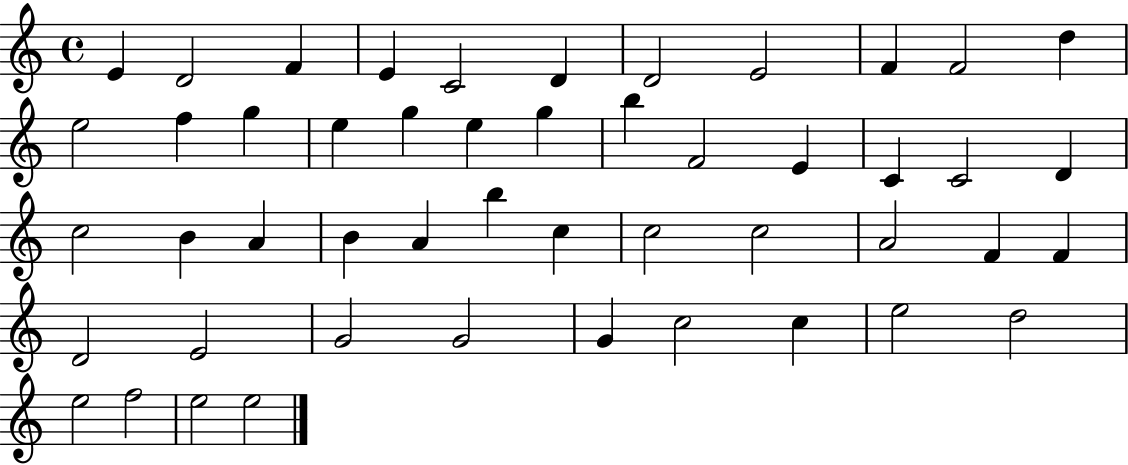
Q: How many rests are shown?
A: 0